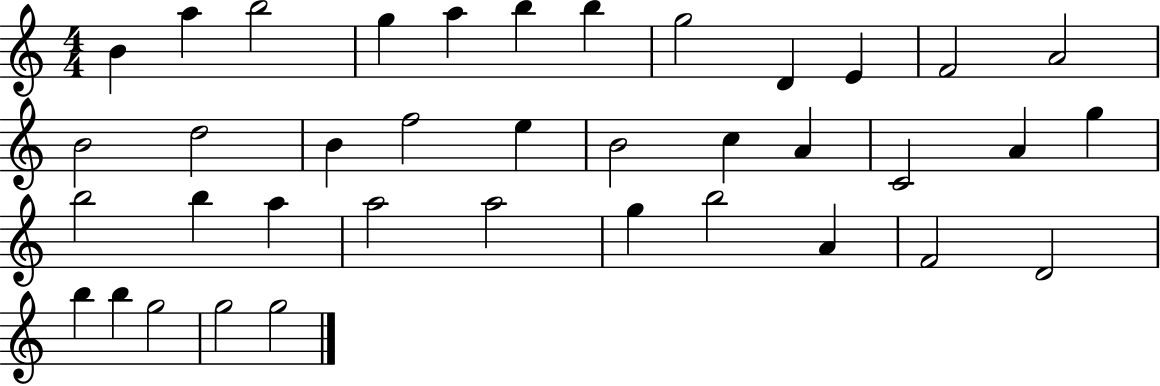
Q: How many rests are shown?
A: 0